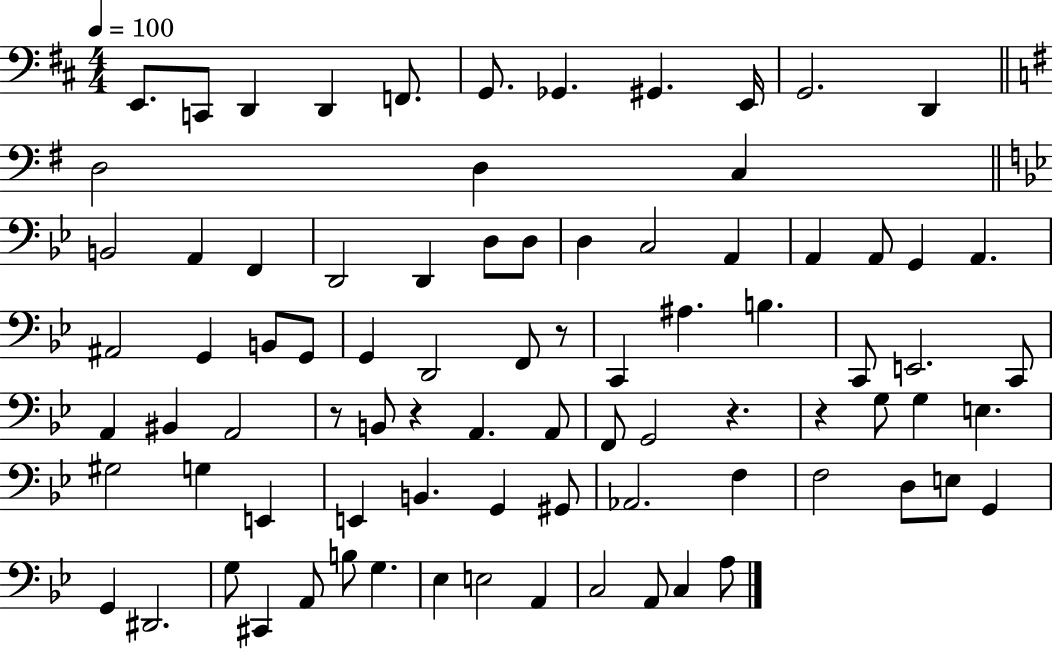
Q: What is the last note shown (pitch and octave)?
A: A3